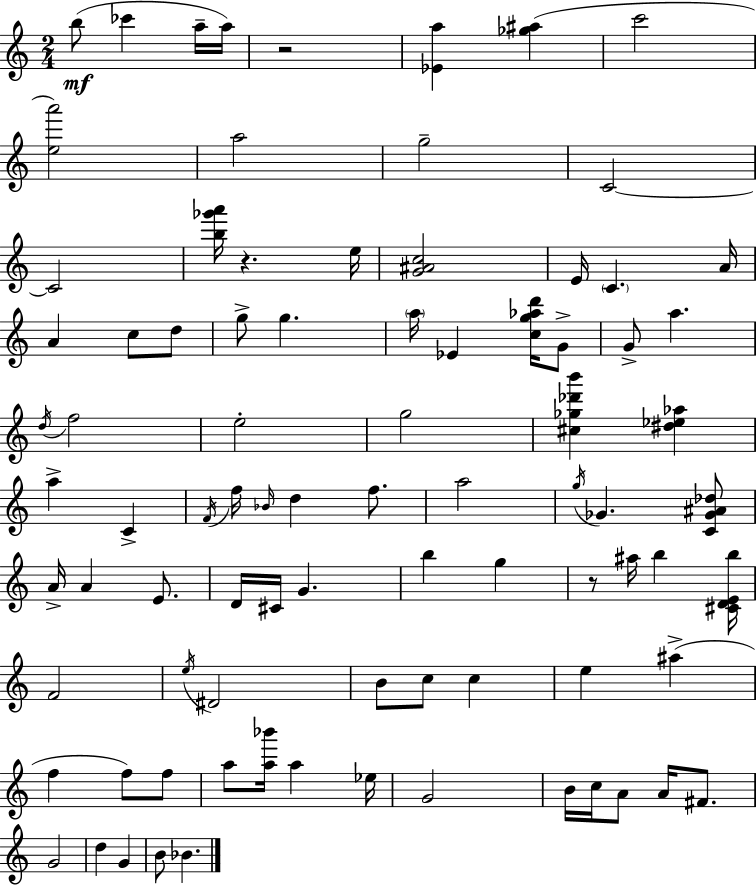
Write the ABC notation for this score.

X:1
T:
M:2/4
L:1/8
K:Am
(!mf!b _c'2 !tenuto!a/2 a/2) | z4 | [_Ea]2 ([_g^a]2 | c'4 |
[ea']4) | a4 | !tenuto!g4 | C4- |
C4 | [b_g'a']/2 z3 e/2 | [G^Ac]4 | E/2 C3 A/2 |
A2 c d | !accent!g g3 | a/2 _E2 [cg_ad']/2 !accent!G | !accent!G a3 |
{/d/2} f4 | .e4 | g4 | [^c_g_d'b']2 [^d_e_a]2 |
!accent!a2 !accent!C2 | {/F/2} f/2 {_B/2} d2 f3/2 | a4 | {/g/2} _G3 [C_G^A_d] |
!accent!A/2 A2 E3/2 | D/2 ^C/2 G3 | b2 g2 | z ^a/2 b2 [^CDEb]/2 |
F4 | {/e/2} ^D4 | B c c2 | e2 (!accent!^a2 |
f2 f) f | a [a_b']/2 a2 _e/2 | G4 | B/2 c/2 A A/2 ^F3/2 |
G4 | d2 G2 | B _B3 |]